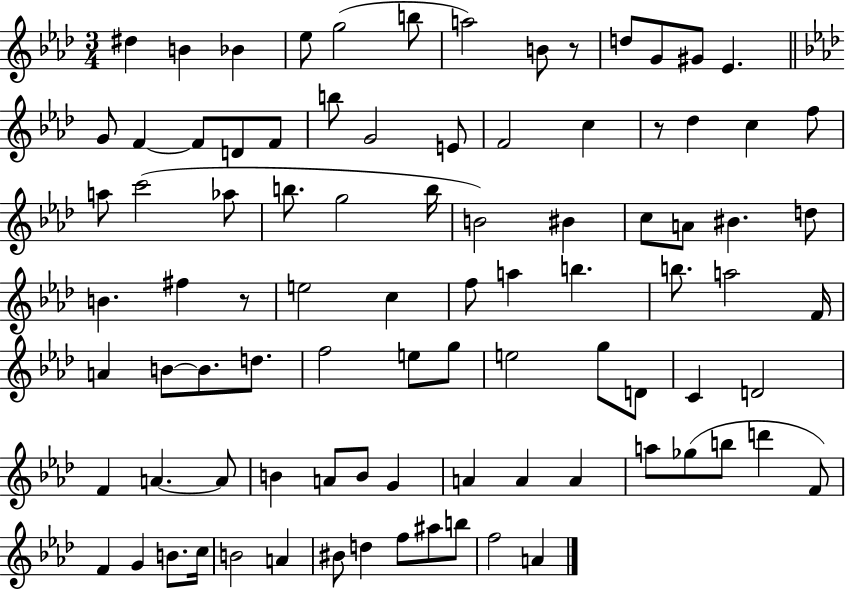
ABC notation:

X:1
T:
M:3/4
L:1/8
K:Ab
^d2 =B2 _B2 | e (g4 =b | =a4) =B z | =d G ^G E3 ||
K:Fm
G F2- F =D F | =b G4 =E | F4 c2 | z d2 c2 f |
=a (c'4 _a | =b3/2 g4 =b/2 | =B4) ^B2 | c =A ^B3 =d |
=B3 ^f2 z | =e4 c2 | f =a2 =b3 | =b3/2 =a4 F/2 |
=A2 =B- =B3/2 =d3/2 | f4 =e g | =e4 g =D | C2 =D4 |
F2 =A3- =A | =B2 =A =B G2 | =A2 =A2 =A2 | =a (_g =b =d'2 F) |
F2 G2 =B3/2 c/2 | =B4 =A2 | ^B =d2 f ^a =b | f4 =A2 |]